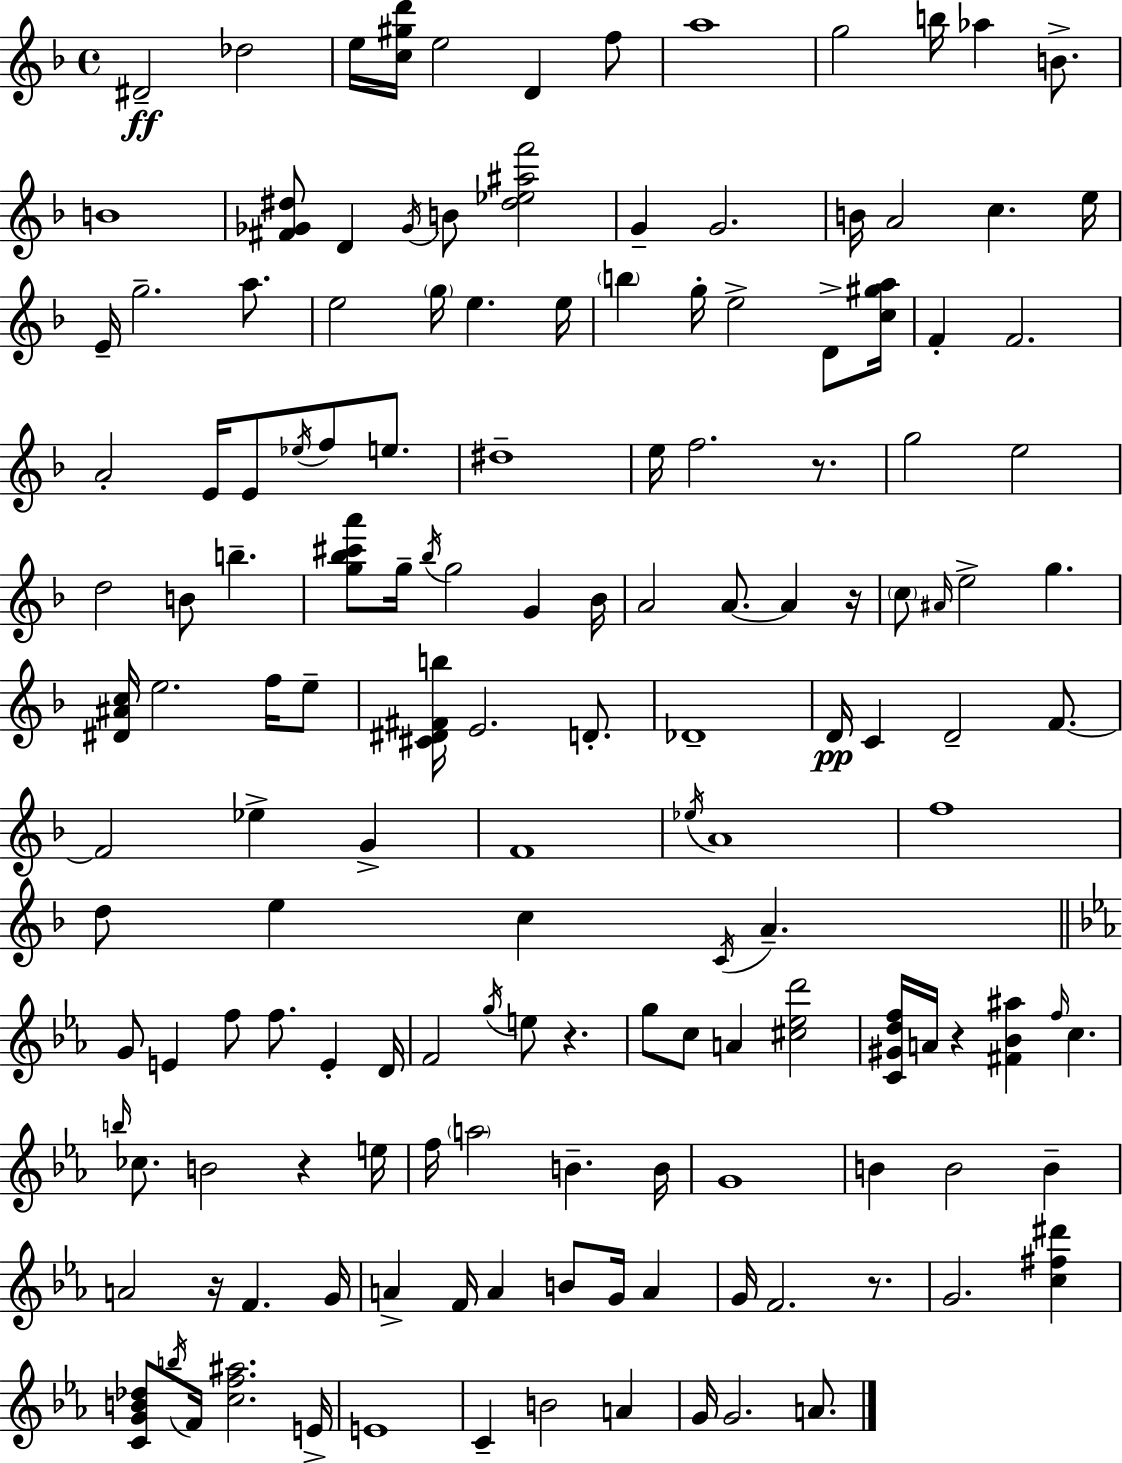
D#4/h Db5/h E5/s [C5,G#5,D6]/s E5/h D4/q F5/e A5/w G5/h B5/s Ab5/q B4/e. B4/w [F#4,Gb4,D#5]/e D4/q {Gb4/s} B4/e [D#5,Eb5,A#5,F6]/h G4/q G4/h. B4/s A4/h C5/q. E5/s E4/s G5/h. A5/e. E5/h G5/s E5/q. E5/s B5/q G5/s E5/h D4/e [C5,G#5,A5]/s F4/q F4/h. A4/h E4/s E4/e {Eb5/s} F5/e E5/e. D#5/w E5/s F5/h. R/e. G5/h E5/h D5/h B4/e B5/q. [G5,Bb5,C#6,A6]/e G5/s {Bb5/s} G5/h G4/q Bb4/s A4/h A4/e. A4/q R/s C5/e {A#4/s} E5/h G5/q. [D#4,A#4,C5]/s E5/h. F5/s E5/e [C#4,D#4,F#4,B5]/s E4/h. D4/e. Db4/w D4/s C4/q D4/h F4/e. F4/h Eb5/q G4/q F4/w {Eb5/s} A4/w F5/w D5/e E5/q C5/q {C4/s} A4/q. G4/e E4/q F5/e F5/e. E4/q D4/s F4/h {G5/s} E5/e R/q. G5/e C5/e A4/q [C#5,Eb5,D6]/h [C4,G#4,D5,F5]/s A4/s R/q [F#4,Bb4,A#5]/q {F5/s} C5/q. {B5/s} Cb5/e. B4/h R/q E5/s F5/s A5/h B4/q. B4/s G4/w B4/q B4/h B4/q A4/h R/s F4/q. G4/s A4/q F4/s A4/q B4/e G4/s A4/q G4/s F4/h. R/e. G4/h. [C5,F#5,D#6]/q [C4,G4,B4,Db5]/e {B5/s} F4/s [C5,F5,A#5]/h. E4/s E4/w C4/q B4/h A4/q G4/s G4/h. A4/e.